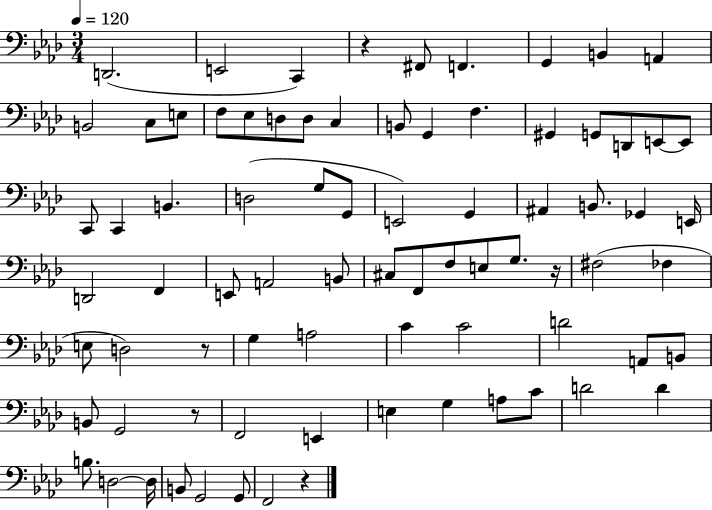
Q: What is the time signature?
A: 3/4